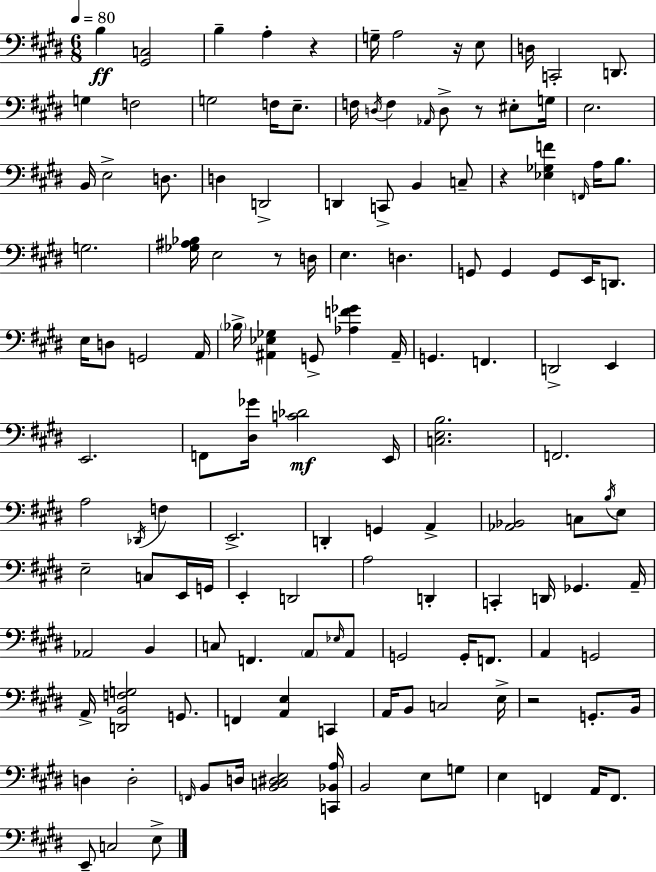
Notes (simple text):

B3/q [G#2,C3]/h B3/q A3/q R/q G3/s A3/h R/s E3/e D3/s C2/h D2/e. G3/q F3/h G3/h F3/s E3/e. F3/s {D3/s} F3/q {Ab2/s} D3/e R/e E#3/e G3/s E3/h. B2/s E3/h D3/e. D3/q D2/h D2/q C2/e B2/q C3/e R/q [Eb3,Gb3,F4]/q {F2/s} A3/s B3/e. G3/h. [Gb3,A#3,Bb3]/s E3/h R/e D3/s E3/q. D3/q. G2/e G2/q G2/e E2/s D2/e. E3/s D3/e G2/h A2/s Bb3/s [A#2,Eb3,Gb3]/q G2/e [Ab3,F4,Gb4]/q A#2/s G2/q. F2/q. D2/h E2/q E2/h. F2/e [D#3,Gb4]/s [C4,Db4]/h E2/s [C3,E3,B3]/h. F2/h. A3/h {Db2/s} F3/q E2/h. D2/q G2/q A2/q [Ab2,Bb2]/h C3/e {B3/s} E3/e E3/h C3/e E2/s G2/s E2/q D2/h A3/h D2/q C2/q D2/s Gb2/q. A2/s Ab2/h B2/q C3/e F2/q. A2/e {Eb3/s} A2/e G2/h G2/s F2/e. A2/q G2/h A2/s [D2,B2,F3,G3]/h G2/e. F2/q [A2,E3]/q C2/q A2/s B2/e C3/h E3/s R/h G2/e. B2/s D3/q D3/h {F2/s} B2/e D3/s [B2,C3,D#3,E3]/h [C2,Bb2,A3]/s B2/h E3/e G3/e E3/q F2/q A2/s F2/e. E2/e C3/h E3/e